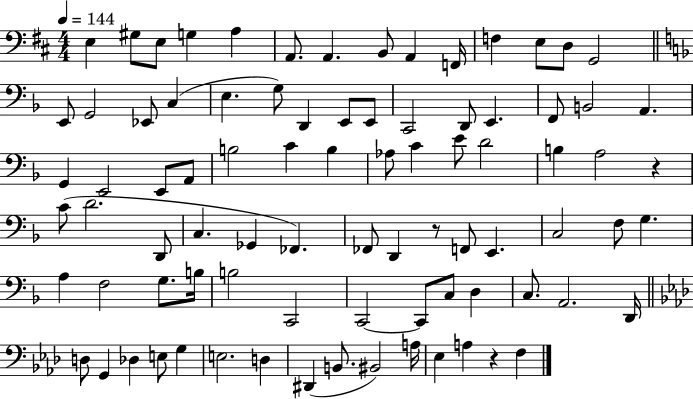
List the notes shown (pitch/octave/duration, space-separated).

E3/q G#3/e E3/e G3/q A3/q A2/e. A2/q. B2/e A2/q F2/s F3/q E3/e D3/e G2/h E2/e G2/h Eb2/e C3/q E3/q. G3/e D2/q E2/e E2/e C2/h D2/e E2/q. F2/e B2/h A2/q. G2/q E2/h E2/e A2/e B3/h C4/q B3/q Ab3/e C4/q E4/e D4/h B3/q A3/h R/q C4/e D4/h. D2/e C3/q. Gb2/q Fb2/q. Fb2/e D2/q R/e F2/e E2/q. C3/h F3/e G3/q. A3/q F3/h G3/e. B3/s B3/h C2/h C2/h C2/e C3/e D3/q C3/e. A2/h. D2/s D3/e G2/q Db3/q E3/e G3/q E3/h. D3/q D#2/q B2/e. B#2/h A3/s Eb3/q A3/q R/q F3/q